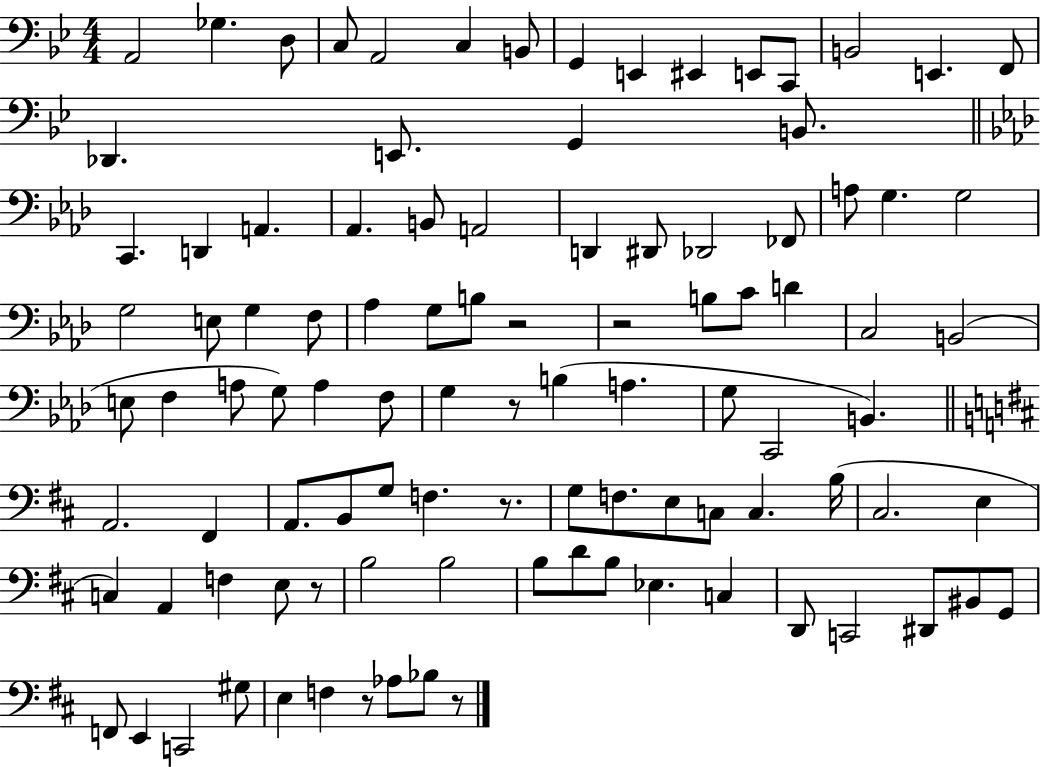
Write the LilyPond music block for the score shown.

{
  \clef bass
  \numericTimeSignature
  \time 4/4
  \key bes \major
  a,2 ges4. d8 | c8 a,2 c4 b,8 | g,4 e,4 eis,4 e,8 c,8 | b,2 e,4. f,8 | \break des,4. e,8. g,4 b,8. | \bar "||" \break \key f \minor c,4. d,4 a,4. | aes,4. b,8 a,2 | d,4 dis,8 des,2 fes,8 | a8 g4. g2 | \break g2 e8 g4 f8 | aes4 g8 b8 r2 | r2 b8 c'8 d'4 | c2 b,2( | \break e8 f4 a8 g8) a4 f8 | g4 r8 b4( a4. | g8 c,2 b,4.) | \bar "||" \break \key b \minor a,2. fis,4 | a,8. b,8 g8 f4. r8. | g8 f8. e8 c8 c4. b16( | cis2. e4 | \break c4) a,4 f4 e8 r8 | b2 b2 | b8 d'8 b8 ees4. c4 | d,8 c,2 dis,8 bis,8 g,8 | \break f,8 e,4 c,2 gis8 | e4 f4 r8 aes8 bes8 r8 | \bar "|."
}